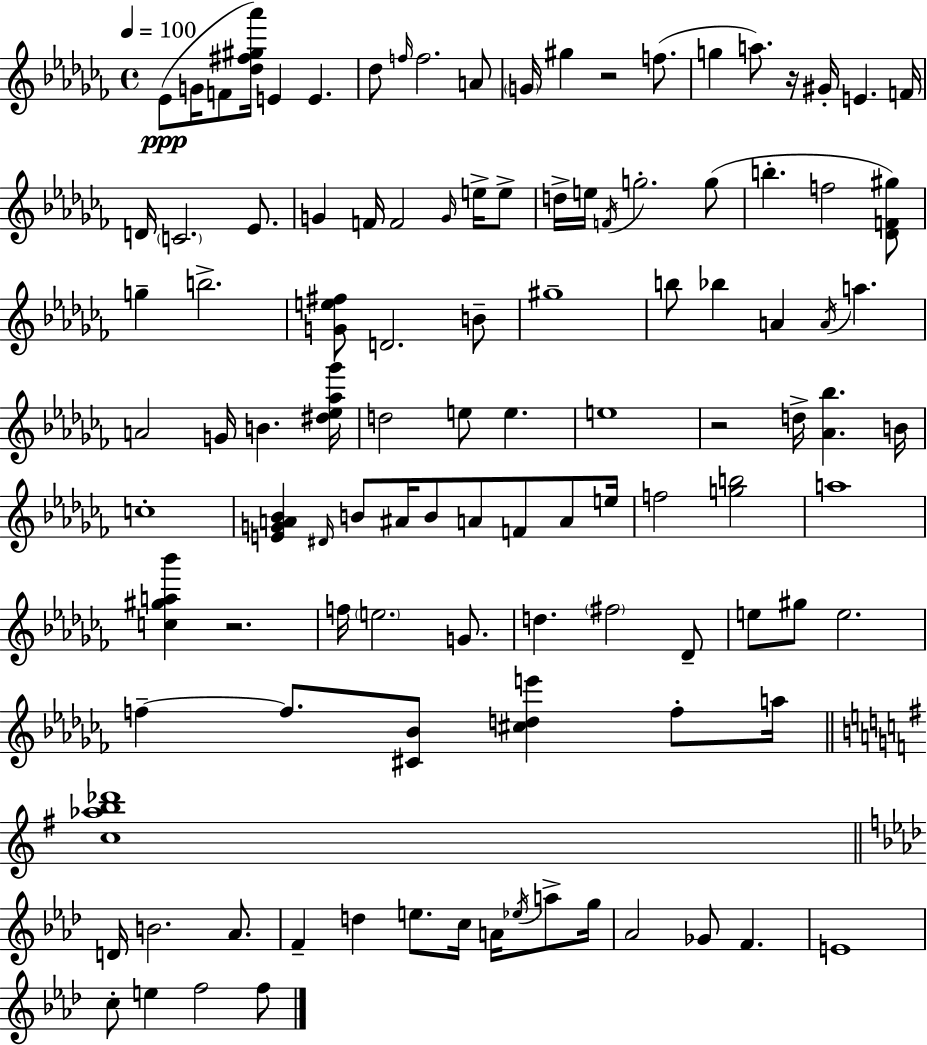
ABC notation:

X:1
T:
M:C
L:1/8
Q:1/4=100
K:Abm
(!ppp!E =G/2 =F [d^f^ga']/2) =E2 =E3 | d {=f/2} =f6 =A | =G/2 ^g2 z4 (=f3/2 | =g2 =a3/2) z/2 .^G/2 =E3 =F/2 |
=D/2 =C6 E3/2 | =G2 =F/2 =F4 {=G/2} !accent!=e/2 !accent!=e | !accent!=d/2 =e/2 {/=F/2} .=g6 (=g | .=b3 =f4 [D=F^g]) |
!tenuto!=g2 !accent!=b6 | [=G=e^f] =D6 !tenuto!=B | !tenuto!^g8 | =b _b2 =A2 {/=A/2} =a3 |
=A4 =G/2 =B3 [^de_a_g']/2 | =d4 =e =e3 | =e8 | z4 !accent!=d/2 [Ab]3 =B/2 |
.=c8 | [=E=G=AB]2 {^D/2} =B ^A/2 =B =A =F =A =e/2 | =f4 [=g=b]4 | =a8 |
[=c^g=ab']2 z6 | =f/2 =e6 =G3/2 | =d3 ^f4 !tenuto!_D | =e ^g =e6 |
!tenuto!=f2- =f3/2 [^CB] [^c=d=e']2 .=f =a/2 ||
K:G
[c_ab_d']8 ||
K:Ab
=D/2 =B6 A3/2 | !tenuto!F2 =d2 =e3/2 c/2 =A/2 {/_e/2} !accent!=a g/2 | A4 _G F3 | =E8 |
.c =e2 f4 f |]